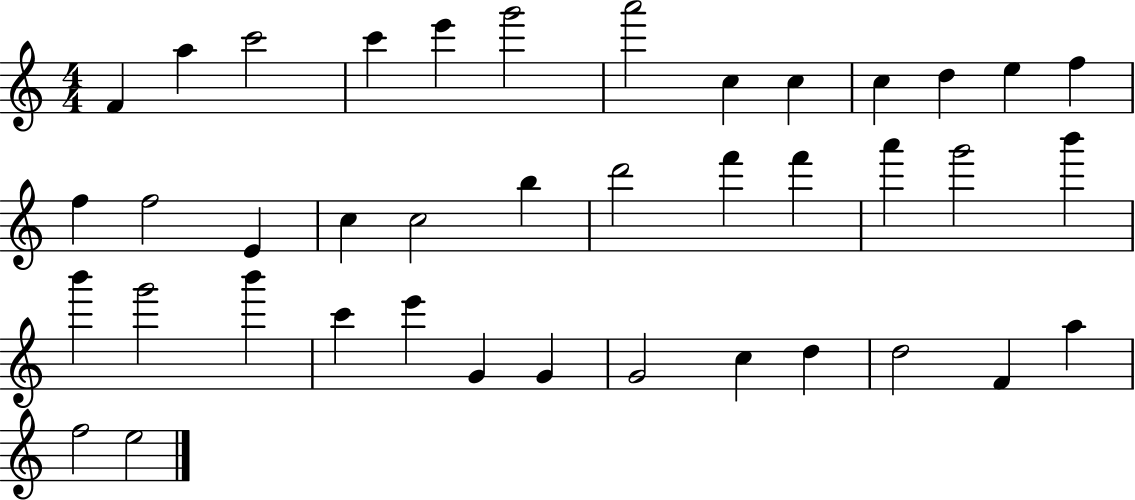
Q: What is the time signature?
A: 4/4